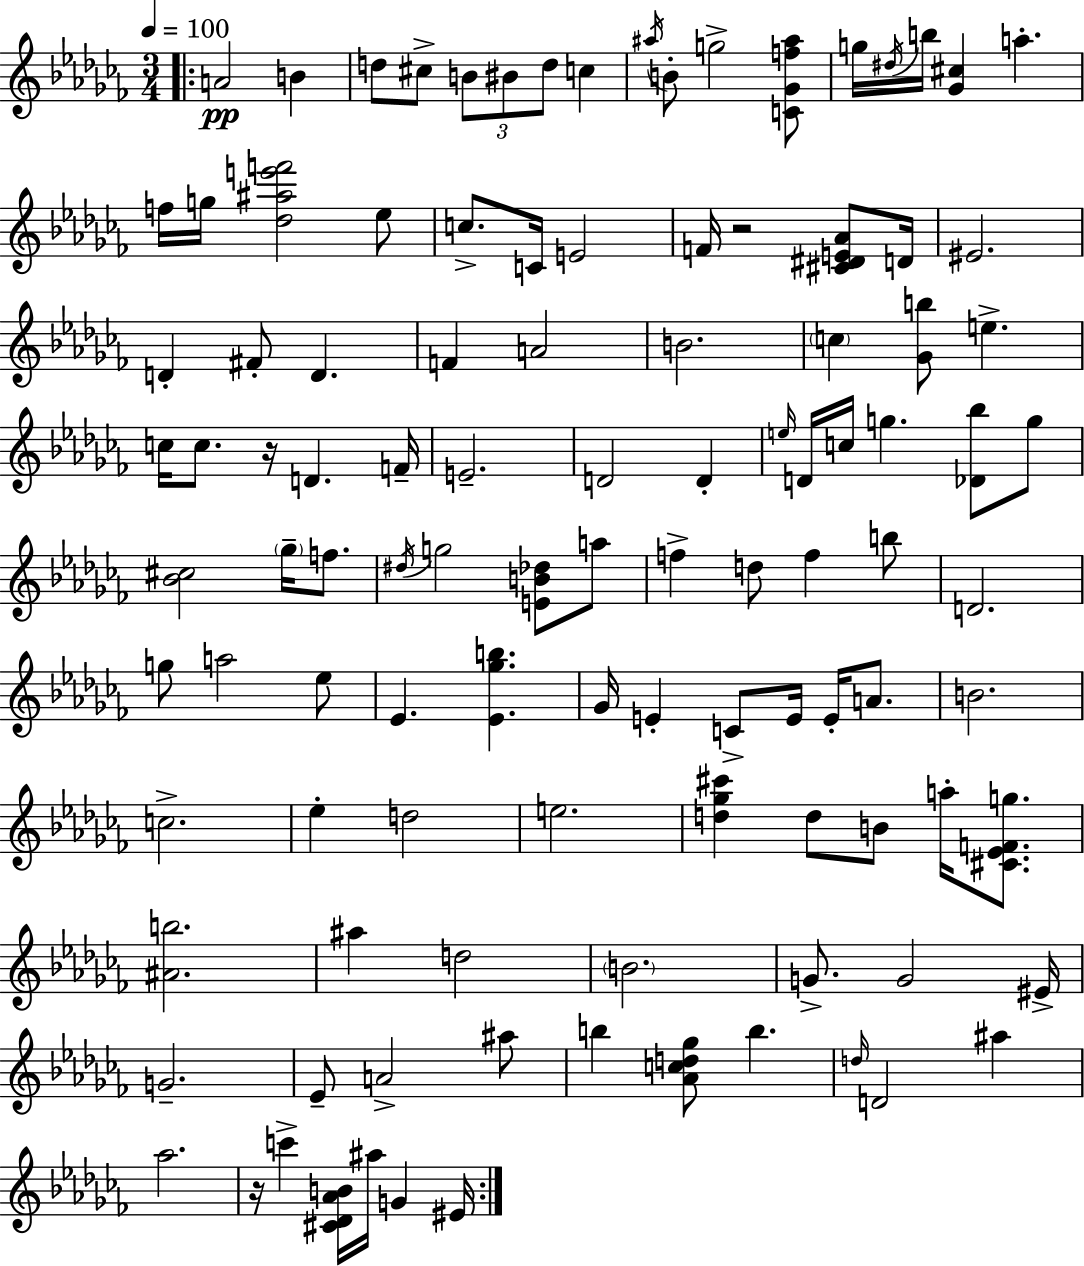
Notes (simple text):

A4/h B4/q D5/e C#5/e 3(B4/e B#4/e D5/e) C5/q {A#5/s} B4/e G5/h [C4,Gb4,F5,A#5]/e G5/s {D#5/s} B5/s [Gb4,C#5]/q A5/q. F5/s G5/s [Db5,A#5,E6,F6]/h Eb5/e C5/e. C4/s E4/h F4/s R/h [C#4,D#4,E4,Ab4]/e D4/s E#4/h. D4/q F#4/e D4/q. F4/q A4/h B4/h. C5/q [Gb4,B5]/e E5/q. C5/s C5/e. R/s D4/q. F4/s E4/h. D4/h D4/q {E5/s} D4/s C5/s G5/q. [Db4,Bb5]/e G5/e [Bb4,C#5]/h Gb5/s F5/e. {D#5/s} G5/h [E4,B4,Db5]/e A5/e F5/q D5/e F5/q B5/e D4/h. G5/e A5/h Eb5/e Eb4/q. [Eb4,Gb5,B5]/q. Gb4/s E4/q C4/e E4/s E4/s A4/e. B4/h. C5/h. Eb5/q D5/h E5/h. [D5,Gb5,C#6]/q D5/e B4/e A5/s [C#4,Eb4,F4,G5]/e. [A#4,B5]/h. A#5/q D5/h B4/h. G4/e. G4/h E#4/s G4/h. Eb4/e A4/h A#5/e B5/q [Ab4,C5,D5,Gb5]/e B5/q. {D5/s} D4/h A#5/q Ab5/h. R/s C6/q [C#4,Db4,Ab4,B4]/s A#5/s G4/q E#4/s